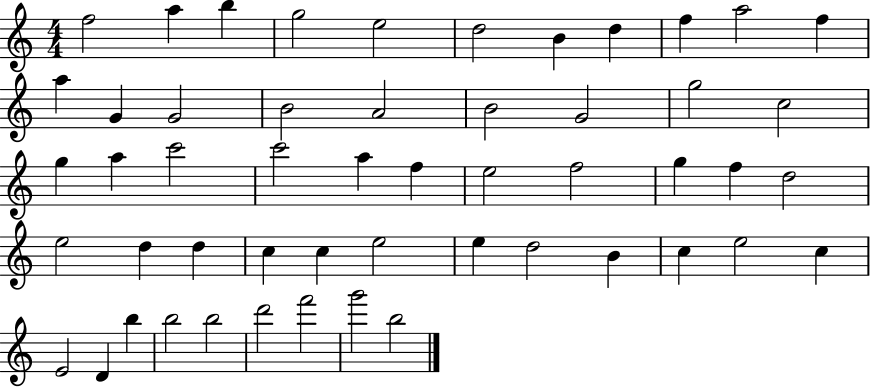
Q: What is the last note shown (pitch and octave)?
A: B5